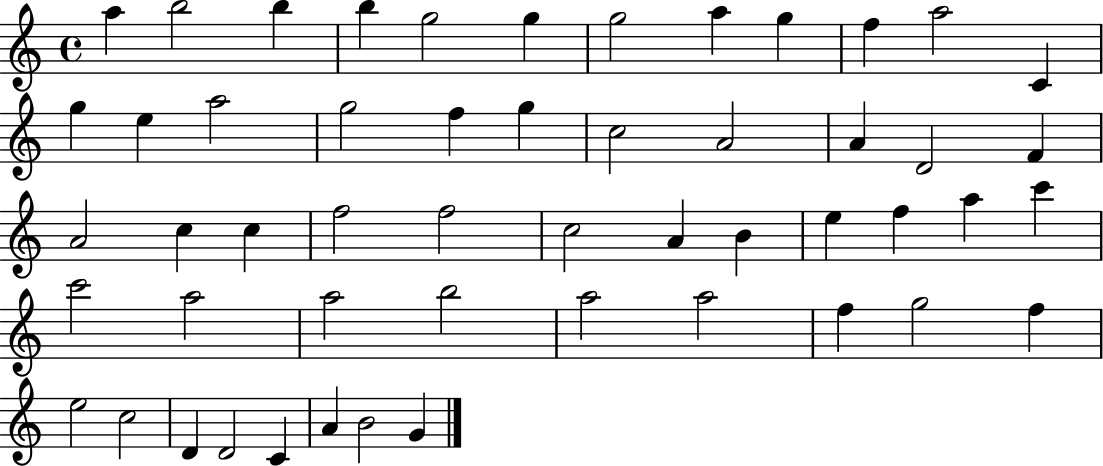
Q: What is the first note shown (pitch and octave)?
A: A5